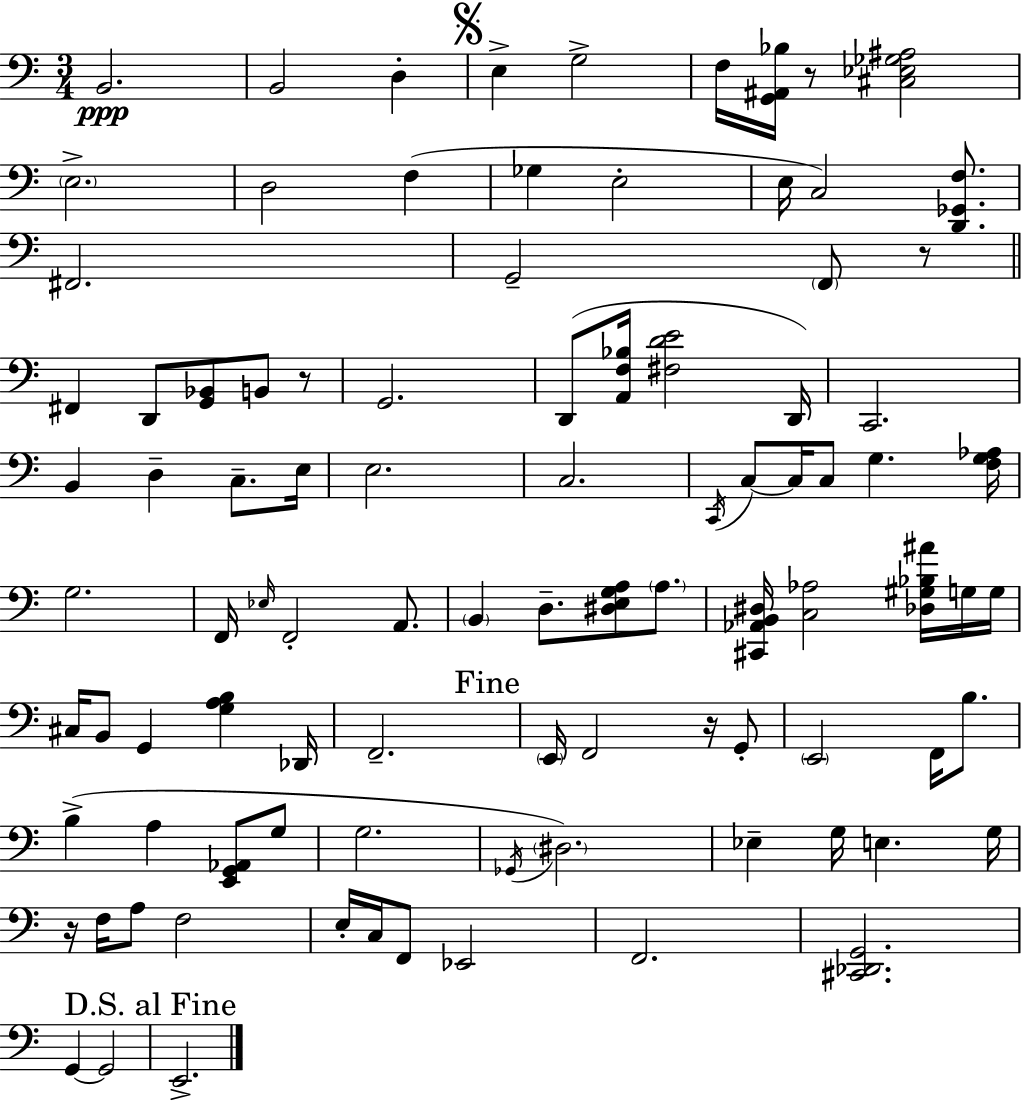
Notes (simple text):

B2/h. B2/h D3/q E3/q G3/h F3/s [G2,A#2,Bb3]/s R/e [C#3,Eb3,Gb3,A#3]/h E3/h. D3/h F3/q Gb3/q E3/h E3/s C3/h [D2,Gb2,F3]/e. F#2/h. G2/h F2/e R/e F#2/q D2/e [G2,Bb2]/e B2/e R/e G2/h. D2/e [A2,F3,Bb3]/s [F#3,D4,E4]/h D2/s C2/h. B2/q D3/q C3/e. E3/s E3/h. C3/h. {C2/s} C3/e C3/s C3/e G3/q. [F3,G3,Ab3]/s G3/h. F2/s {Eb3/s} F2/h A2/e. B2/q D3/e. [D#3,E3,G3,A3]/e A3/e. [C#2,Ab2,B2,D#3]/s [C3,Ab3]/h [Db3,G#3,Bb3,A#4]/s G3/s G3/s C#3/s B2/e G2/q [G3,A3,B3]/q Db2/s F2/h. E2/s F2/h R/s G2/e E2/h F2/s B3/e. B3/q A3/q [E2,G2,Ab2]/e G3/e G3/h. {Gb2/s} D#3/h. Eb3/q G3/s E3/q. G3/s R/s F3/s A3/e F3/h E3/s C3/s F2/e Eb2/h F2/h. [C#2,Db2,G2]/h. G2/q G2/h E2/h.